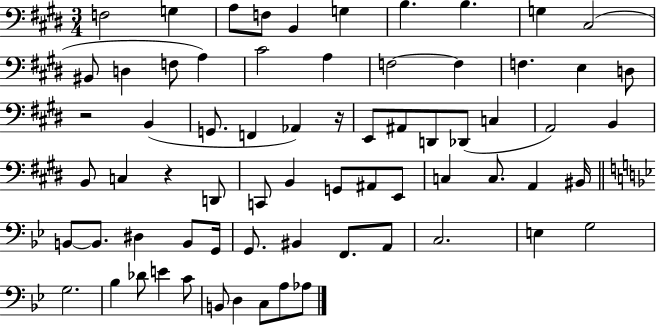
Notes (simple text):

F3/h G3/q A3/e F3/e B2/q G3/q B3/q. B3/q. G3/q C#3/h B#2/e D3/q F3/e A3/q C#4/h A3/q F3/h F3/q F3/q. E3/q D3/e R/h B2/q G2/e. F2/q Ab2/q R/s E2/e A#2/e D2/e Db2/e C3/q A2/h B2/q B2/e C3/q R/q D2/e C2/e B2/q G2/e A#2/e E2/e C3/q C3/e. A2/q B#2/s B2/e B2/e. D#3/q B2/e G2/s G2/e. B#2/q F2/e. A2/e C3/h. E3/q G3/h G3/h. Bb3/q Db4/e E4/q C4/e B2/e D3/q C3/e A3/e Ab3/e